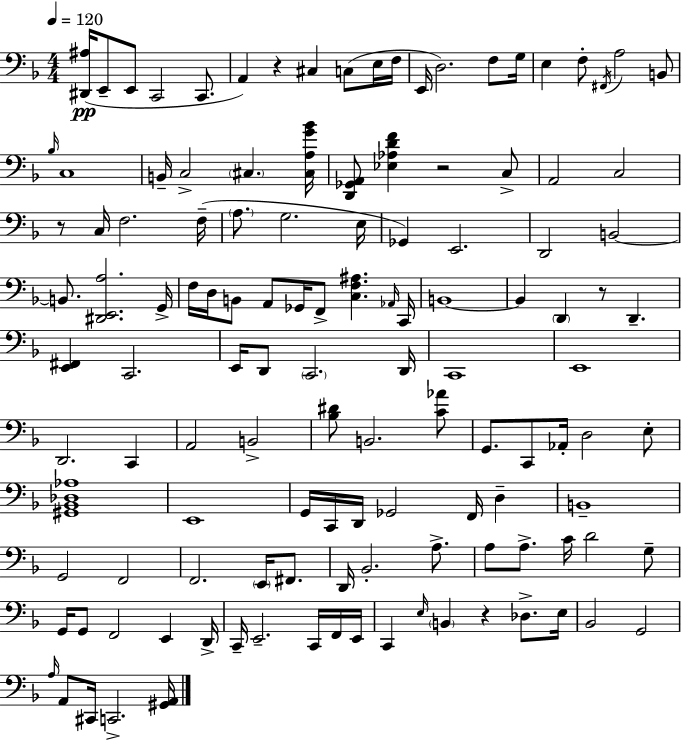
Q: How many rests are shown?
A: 5